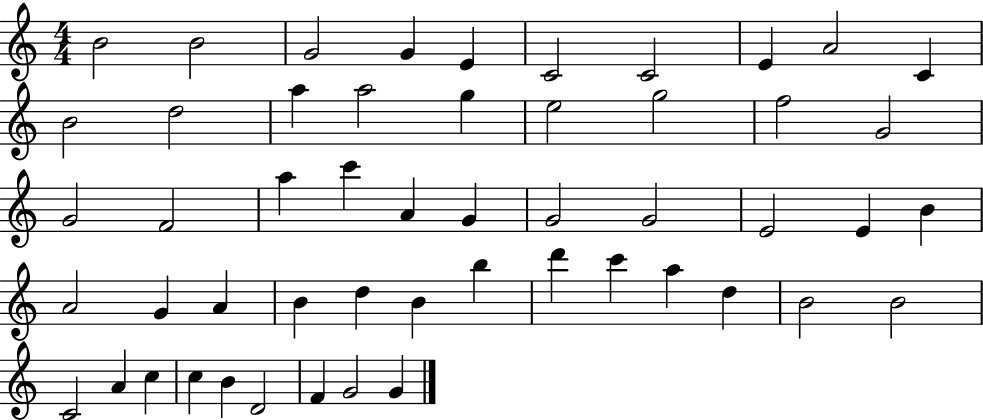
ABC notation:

X:1
T:
M:4/4
L:1/8
K:C
B4 B4 | G4 G2 E2 | C4 C4 | E2 A4 C2 |
B4 d4 | a2 a4 g2 | e4 g4 | f4 G4 |
G4 F4 | a2 c'2 A2 G2 | G4 G4 | E4 E2 B2 |
A4 G2 A2 | B2 d2 B2 b2 | d'2 c'2 a2 d2 | B4 B4 |
C4 A2 c2 | c2 B2 D4 | F2 G4 G2 |]